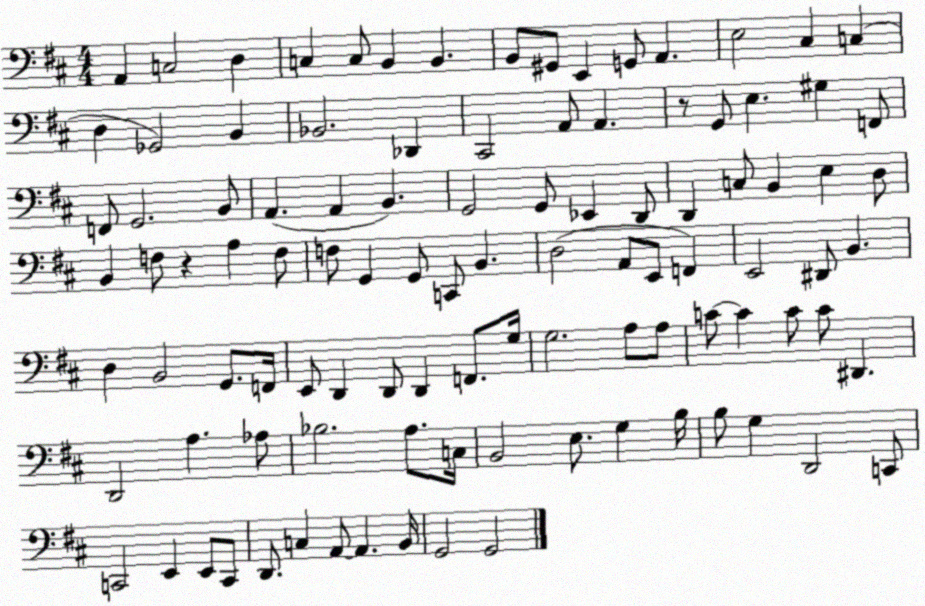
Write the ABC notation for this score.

X:1
T:
M:4/4
L:1/8
K:D clef=bass
A,,2 =C,4 D,2 | =C,2 =C, B,,2 B,,3 | B,, ^G,, E,,2 =G,, A,,3 | E,4 C,2 (=C,2 |
D,2 _G,,4) B,,2 | _B,,6 _D,,2 | C,,4 A,, A,,3 | z G,, E,3 ^G,2 =F,, |
=F,, G,,6 B,, | (A,,3 A,,2 B,,3) | G,,4 G,, _E,,2 D,, | D,,2 =C, B,,2 E,2 D, |
B,,2 =F, z2 A,2 =F, | =F, G,,2 G,, =C,, B,,3 | (D,4 A,, E,, =F,,2) | E,,4 ^D,, B,,3 |
D,2 B,,4 G,,3/2 =F,,/2 | E,, D,,2 D,, D,,2 =F,,3/2 G,/2 | G,6 A, A, | =C- =C2 =C =C ^D,,3 |
D,,4 A,3 _A, | _B,6 A,3/2 =C,/2 | B,,4 E,3/2 G,2 B,/2 | B, G,2 D,,4 =C,, |
=C,,4 E,,2 E,, =C,, | D,,3/2 =C,2 A,,- A,,3 B,,/2 | G,,4 G,,4 |]